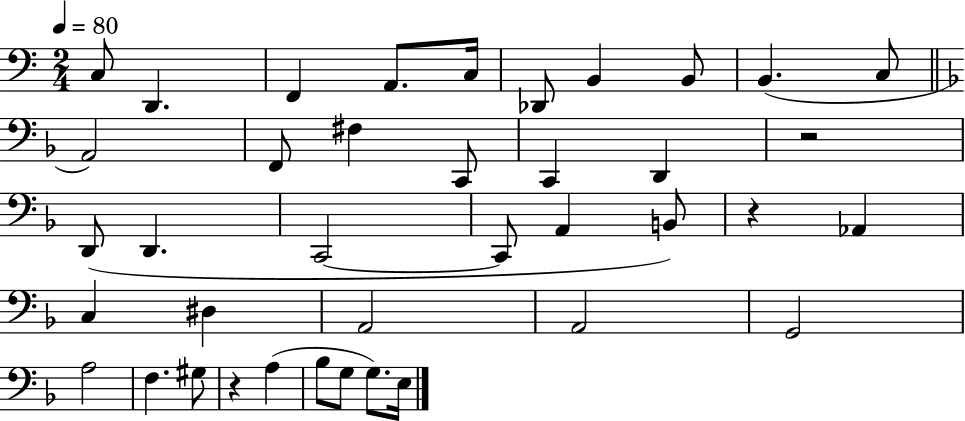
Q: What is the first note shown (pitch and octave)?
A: C3